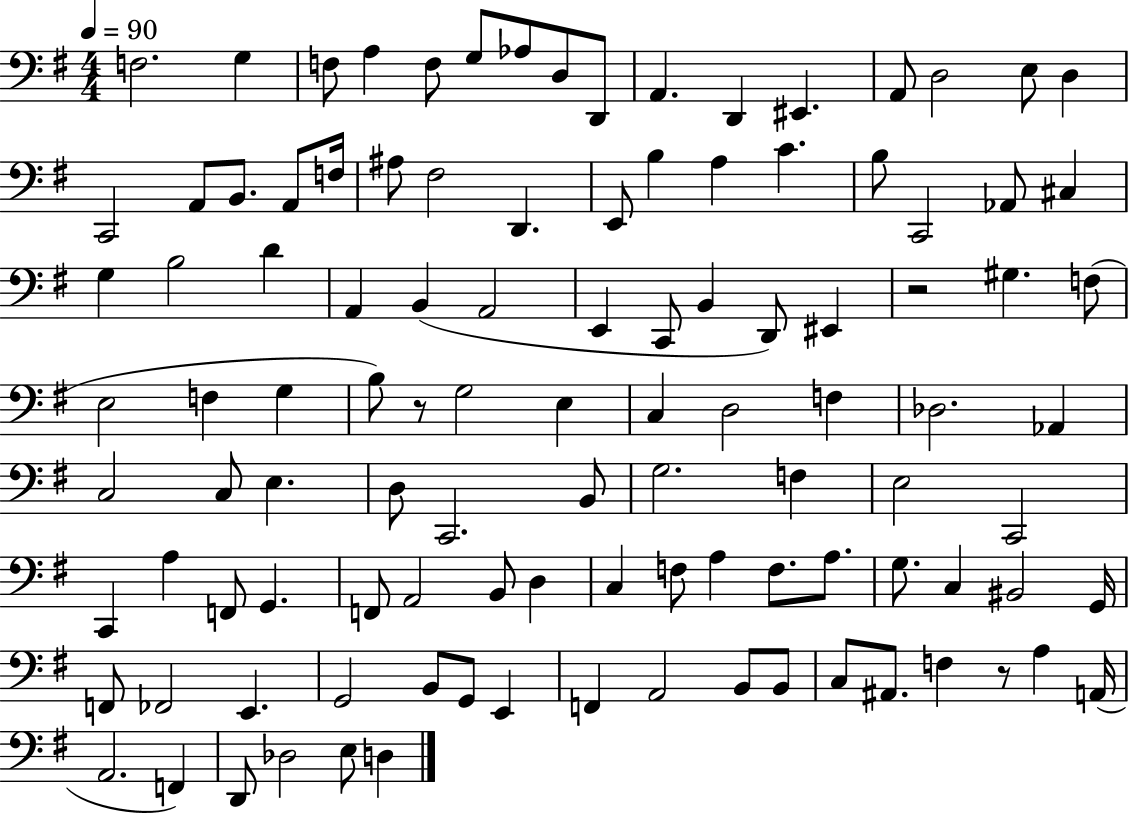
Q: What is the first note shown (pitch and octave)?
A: F3